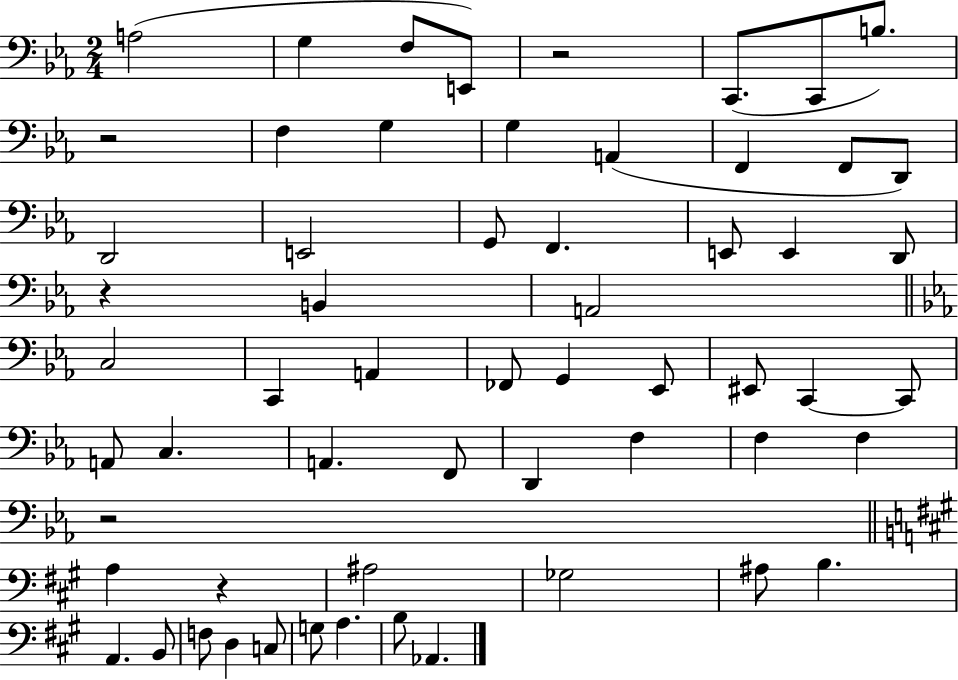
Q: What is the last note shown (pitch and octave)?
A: Ab2